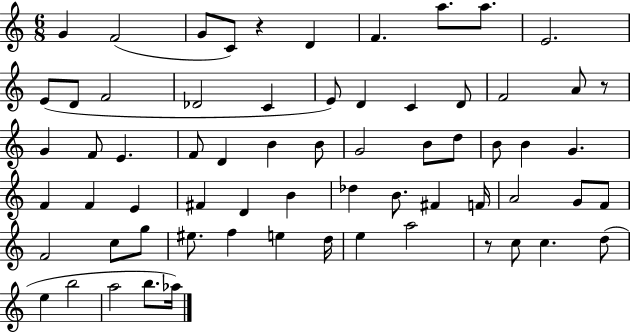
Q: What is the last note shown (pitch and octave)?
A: Ab5